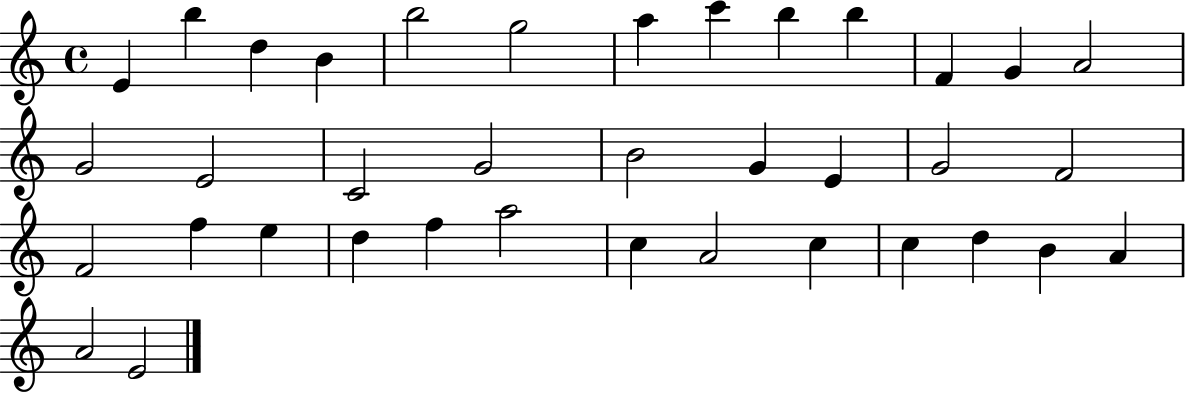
X:1
T:
M:C
L:1/8
K:C
E2 b2 d2 B2 | b4 g4 | a2 c'2 b2 b2 | F2 G2 A4 |
G4 E4 | C4 G4 | B4 G2 E2 | G4 F4 |
F4 f2 e2 | d2 f2 a4 | c2 A4 c2 | c2 d2 B2 A2 |
A4 E4 |]